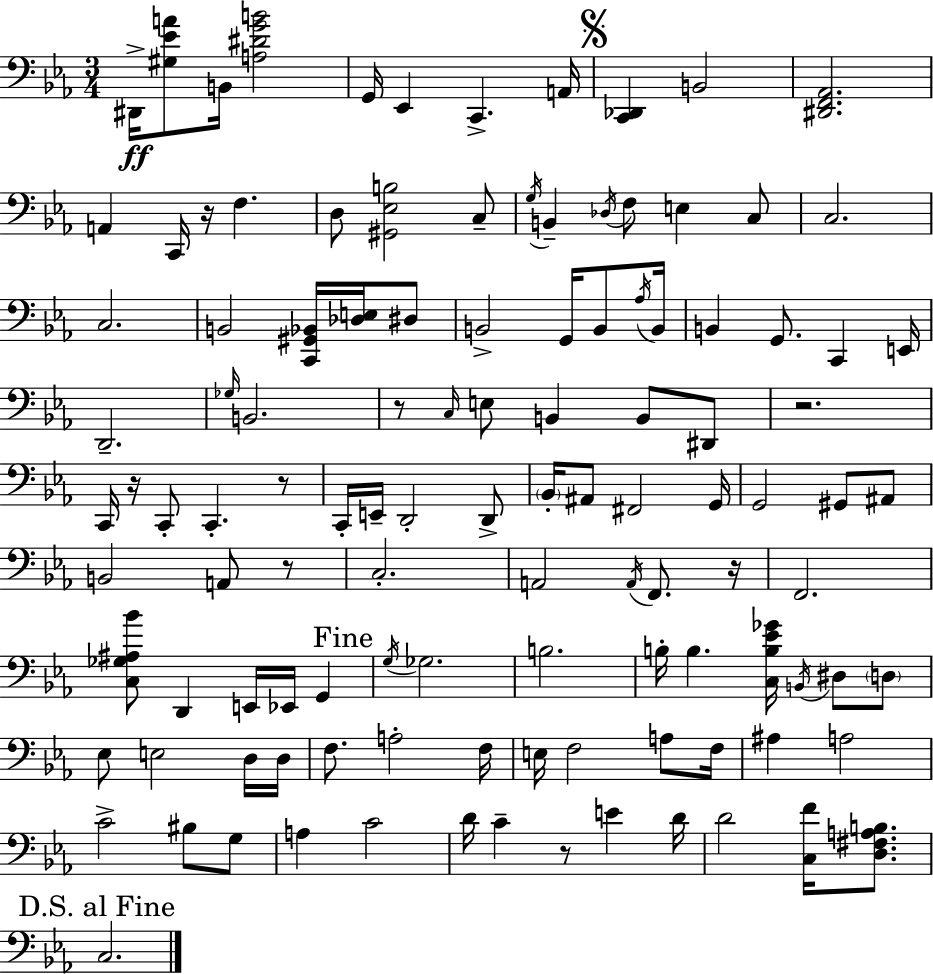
X:1
T:
M:3/4
L:1/8
K:Cm clef=bass
!ff!!accent!^D,,/2 [^G,E=A] =B,,/2 [=A,^D=G=B]4 | G,,/2 E,,2 !accent!C,,3 =A,,/2 !segno!| [C,,_D,,]2 =B,,4 | [^D,,F,,A,,]6 |
=A,,2 C,,/2 z/2 F,3 | D, [^G,,E,=B,]4 !tenuto!C, | {/G,/2} !tenuto!=B,,2 {/_D,/2} F, =E,2 C, | C,6 |
C,6 | =B,,4 [C,,^G,,_B,,]/2 [_D,=E,]/2 ^D, | !accent!=B,,4 G,,/2 =B,, {/A,/2} =B,,/2 | =B,,2 G,,3/2 C,,2 =E,,/2 |
!tenuto!D,,6 | {_G,/2} =B,,6 | z {C,/2} =E, =B,,2 =B,, ^D,, | z6 |
C,,/2 z/2 .C,, .C,,3 z | .C,,/2 !tenuto!=E,,/2 .D,,4 !accent!D,, | .B,,/2 ^A,, ^F,,4 G,,/2 | G,,4 ^G,, ^A,, |
=B,,4 =A,, z | .C,6 | =A,,4 {/=A,,/2} F,,3/2 z/2 | F,,6 |
[C,_G,^A,B] D,,2 =E,,/2 _E,,/2 =G,,2 "^Fine"| {/G,/2} _G,6 | =B,6 | .=B,/2 =B,3 [C,=B,E_G]/2 {/=B,,/2} ^D, =D, |
E, =E,4 D,/2 D,/2 | F,3/2 .=A,4 F,/2 | =E,/2 F,4 =A, F,/2 | ^A,2 =A,4 |
!accent!C4 ^B, G, | =A,2 C4 | D/2 !tenuto!C2 z =E2 D/2 | D4 [C,F]/2 [D,^F,=A,=B,]3/2 |
C,6 "^D.S. al Fine"|]